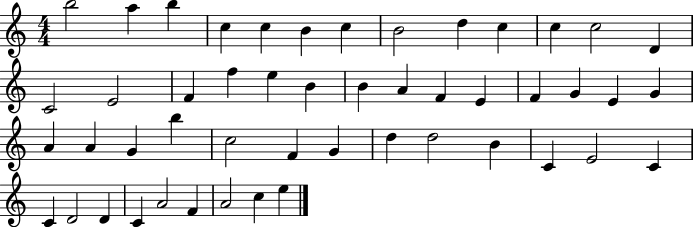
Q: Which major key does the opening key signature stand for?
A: C major